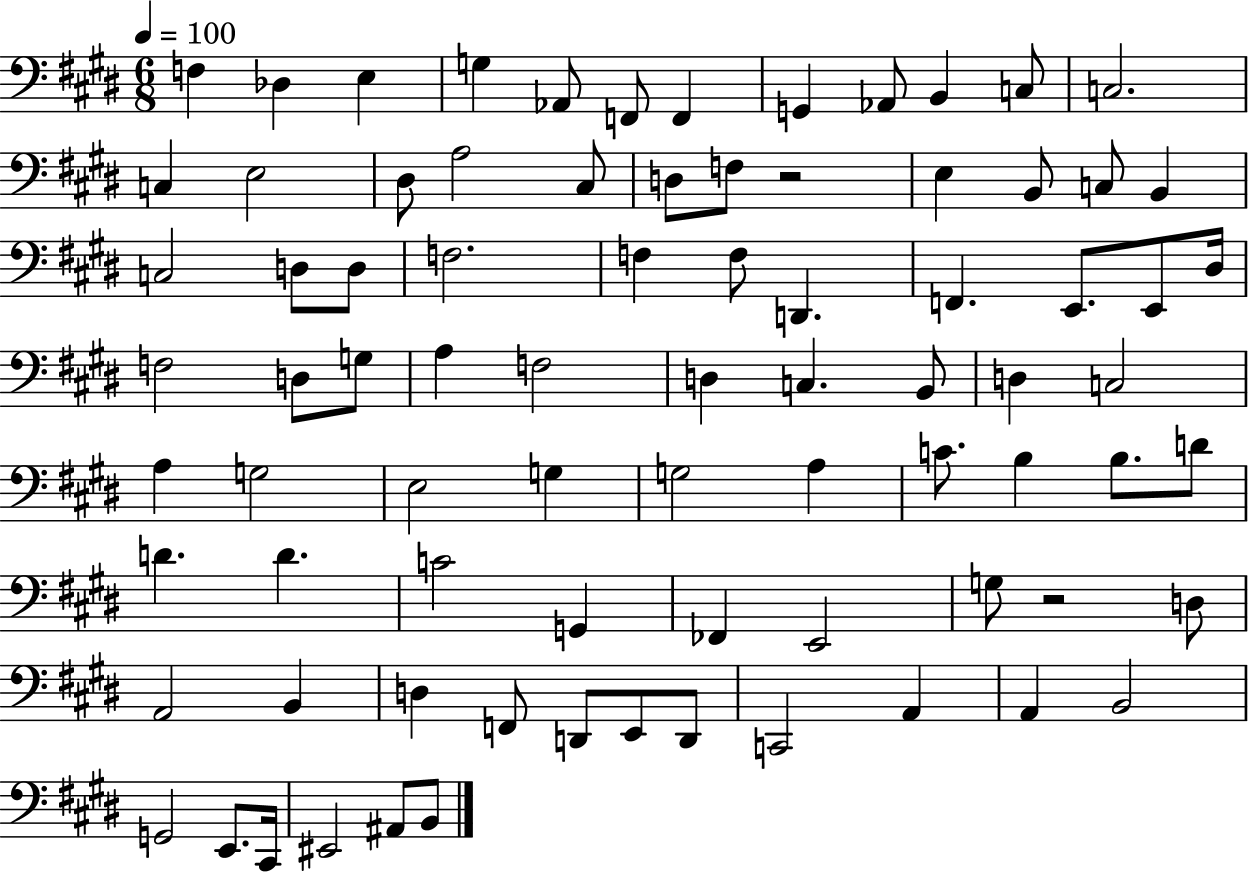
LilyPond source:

{
  \clef bass
  \numericTimeSignature
  \time 6/8
  \key e \major
  \tempo 4 = 100
  f4 des4 e4 | g4 aes,8 f,8 f,4 | g,4 aes,8 b,4 c8 | c2. | \break c4 e2 | dis8 a2 cis8 | d8 f8 r2 | e4 b,8 c8 b,4 | \break c2 d8 d8 | f2. | f4 f8 d,4. | f,4. e,8. e,8 dis16 | \break f2 d8 g8 | a4 f2 | d4 c4. b,8 | d4 c2 | \break a4 g2 | e2 g4 | g2 a4 | c'8. b4 b8. d'8 | \break d'4. d'4. | c'2 g,4 | fes,4 e,2 | g8 r2 d8 | \break a,2 b,4 | d4 f,8 d,8 e,8 d,8 | c,2 a,4 | a,4 b,2 | \break g,2 e,8. cis,16 | eis,2 ais,8 b,8 | \bar "|."
}